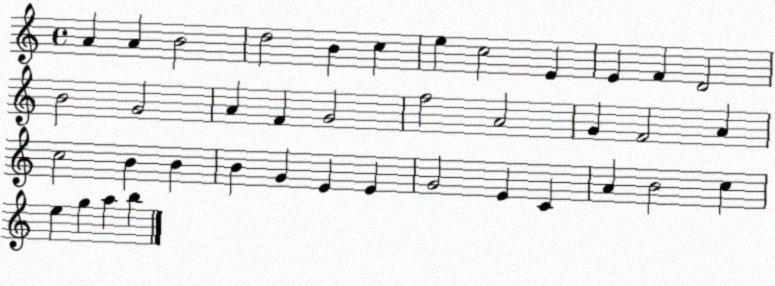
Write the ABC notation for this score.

X:1
T:
M:C
L:1/8
K:C
A2 A2 B4 | d4 B2 c2 | e2 c4 E2 | E2 F2 D4 |
B4 G4 | A2 F2 G4 | f4 A4 | G2 F4 A2 |
c4 B2 B2 | B2 G2 E2 E2 | G4 E2 C2 | A2 B4 c2 |
e2 g2 a2 b2 |]